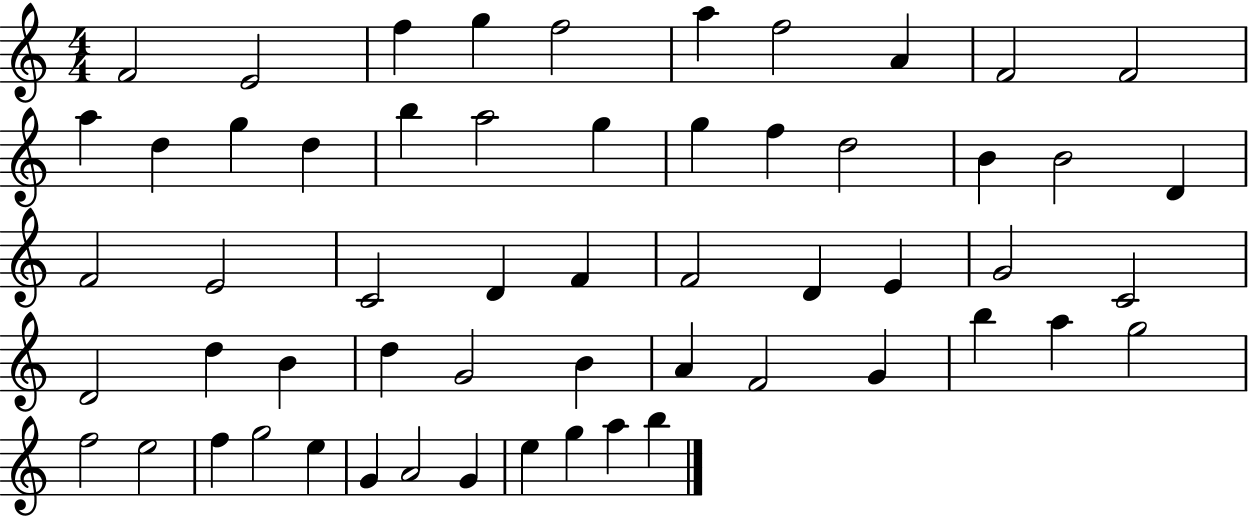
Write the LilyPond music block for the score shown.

{
  \clef treble
  \numericTimeSignature
  \time 4/4
  \key c \major
  f'2 e'2 | f''4 g''4 f''2 | a''4 f''2 a'4 | f'2 f'2 | \break a''4 d''4 g''4 d''4 | b''4 a''2 g''4 | g''4 f''4 d''2 | b'4 b'2 d'4 | \break f'2 e'2 | c'2 d'4 f'4 | f'2 d'4 e'4 | g'2 c'2 | \break d'2 d''4 b'4 | d''4 g'2 b'4 | a'4 f'2 g'4 | b''4 a''4 g''2 | \break f''2 e''2 | f''4 g''2 e''4 | g'4 a'2 g'4 | e''4 g''4 a''4 b''4 | \break \bar "|."
}